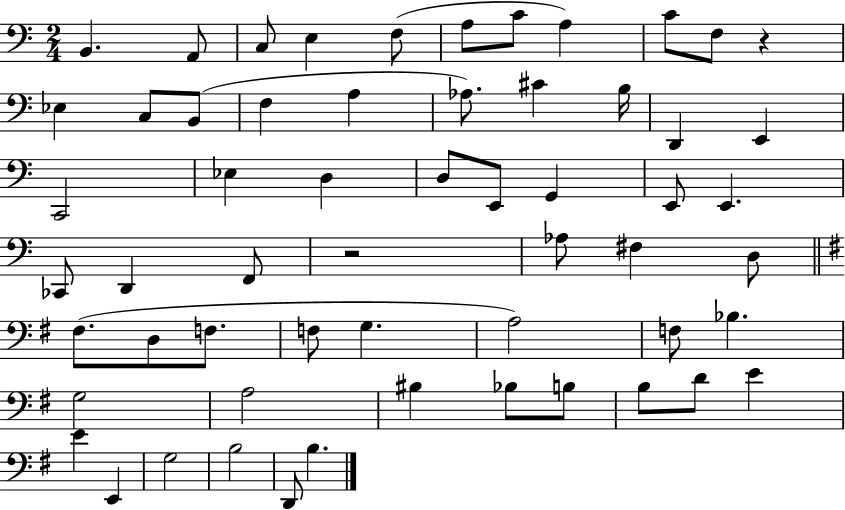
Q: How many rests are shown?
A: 2